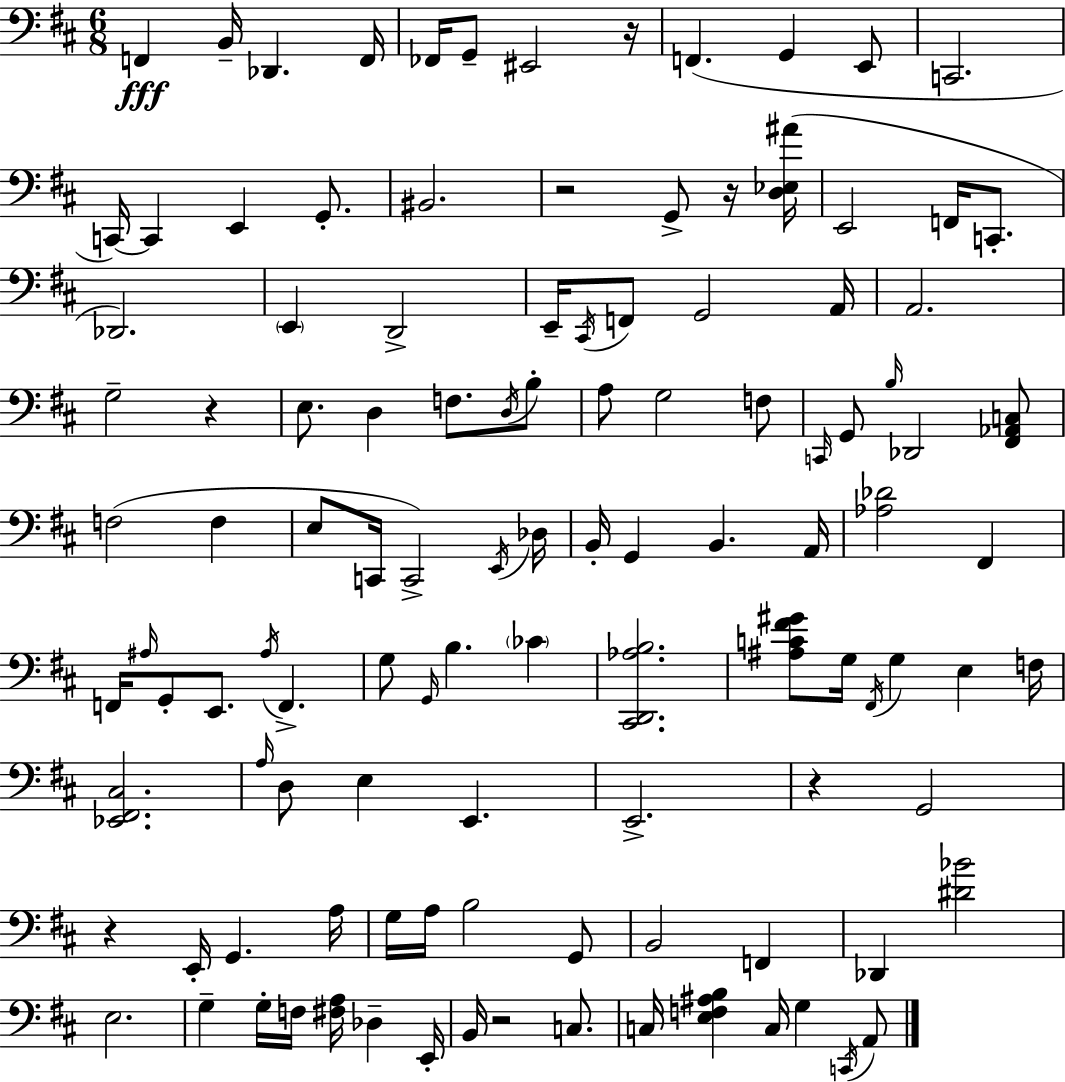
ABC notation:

X:1
T:
M:6/8
L:1/8
K:D clef=bass
!fff!=F,,2 !tenuto!B,,/2 _D,,3 =F,,/2 | _F,,/2 !tenuto!G,, ^E,,4 z/2 | (=F,,3 G,,2 E,, | =C,,6 |
=C,,/2-) =C,,2 E,,2 .G,,3/2 | ^B,,6 | z4 !accent!G,, z/2 ([D,_E,^A]/2 | E,,4 =F,,/2 .=C,,3/2 |
_D,,6) | E,,2 !accent!D,,4 | !tenuto!E,,/2 {/C,,/2} =F,, G,,4 A,,/2 | A,,6 |
!tenuto!G,4 z2 | E,3/2 D,2 =F,3/2 {/D,/2} .B, | A, G,4 =F, | {=C,,/2} G,, {B,/2} _D,,4 [F,,_A,,=C,] |
(=F,4 =F,2 | E, =C,,/2 !accent!=C,,4) {/E,,/2} _D,/2 | .B,,/2 G,,2 B,,3 A,,/2 | [_A,_D]4 F,,2 |
=F,,/2 {^A,/2} .G,, E,,3/2 {/^A,/2} !accent!=F,,3 | G, {G,,/2} B,3 _C2 | [C,,D,,_A,B,]6 | [^A,=CF^G] =G,/2 {/F,,/2} =G,2 E,2 =F,/2 |
[_E,,F,,C,]6 | {A,/2} D, E,2 E,,3 | !accent!E,,6 | z2 G,,4 |
z2 .E,,/2 G,,3 A,/2 | G,/2 A,/2 B,4 G,, | B,,4 =F,,2 | _D,,2 [^D_B]4 |
E,6 | !tenuto!G,2 .G,/2 =F,/2 [^F,A,]/2 !tenuto!_D,2 .E,,/2 | B,,/2 z4 =C,3/2 | =C,/2 [E,=F,^A,B,]2 =C,/2 G,2 {/=C,,/2} =A,, |]